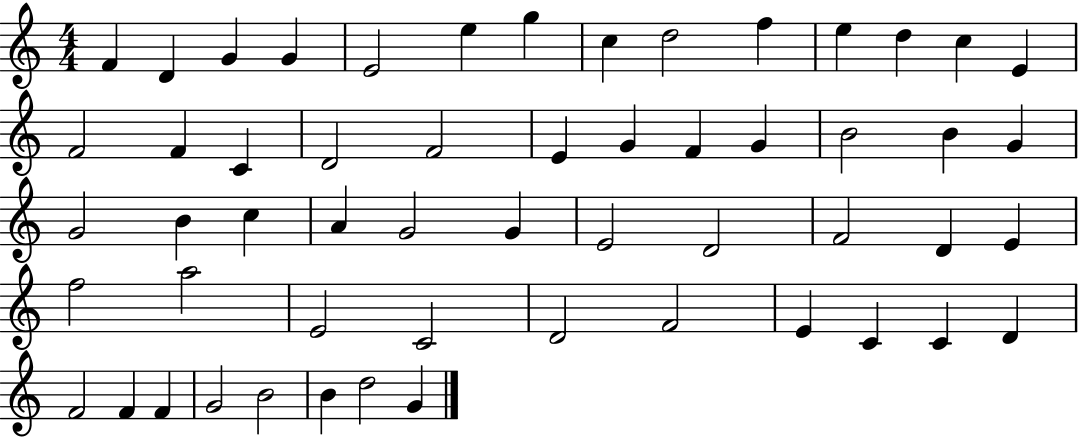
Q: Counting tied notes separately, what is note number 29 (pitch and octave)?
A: C5